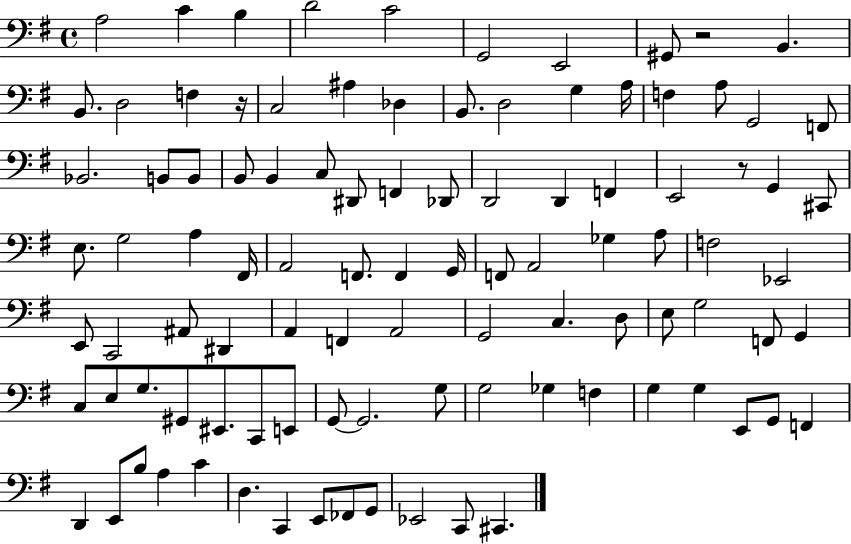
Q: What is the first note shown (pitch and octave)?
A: A3